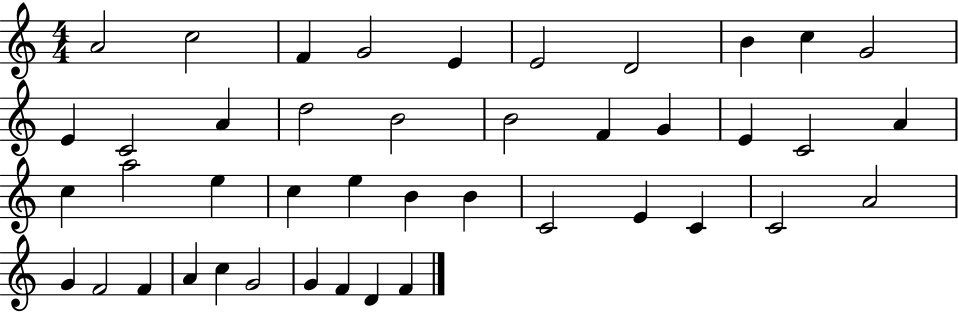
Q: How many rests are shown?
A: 0